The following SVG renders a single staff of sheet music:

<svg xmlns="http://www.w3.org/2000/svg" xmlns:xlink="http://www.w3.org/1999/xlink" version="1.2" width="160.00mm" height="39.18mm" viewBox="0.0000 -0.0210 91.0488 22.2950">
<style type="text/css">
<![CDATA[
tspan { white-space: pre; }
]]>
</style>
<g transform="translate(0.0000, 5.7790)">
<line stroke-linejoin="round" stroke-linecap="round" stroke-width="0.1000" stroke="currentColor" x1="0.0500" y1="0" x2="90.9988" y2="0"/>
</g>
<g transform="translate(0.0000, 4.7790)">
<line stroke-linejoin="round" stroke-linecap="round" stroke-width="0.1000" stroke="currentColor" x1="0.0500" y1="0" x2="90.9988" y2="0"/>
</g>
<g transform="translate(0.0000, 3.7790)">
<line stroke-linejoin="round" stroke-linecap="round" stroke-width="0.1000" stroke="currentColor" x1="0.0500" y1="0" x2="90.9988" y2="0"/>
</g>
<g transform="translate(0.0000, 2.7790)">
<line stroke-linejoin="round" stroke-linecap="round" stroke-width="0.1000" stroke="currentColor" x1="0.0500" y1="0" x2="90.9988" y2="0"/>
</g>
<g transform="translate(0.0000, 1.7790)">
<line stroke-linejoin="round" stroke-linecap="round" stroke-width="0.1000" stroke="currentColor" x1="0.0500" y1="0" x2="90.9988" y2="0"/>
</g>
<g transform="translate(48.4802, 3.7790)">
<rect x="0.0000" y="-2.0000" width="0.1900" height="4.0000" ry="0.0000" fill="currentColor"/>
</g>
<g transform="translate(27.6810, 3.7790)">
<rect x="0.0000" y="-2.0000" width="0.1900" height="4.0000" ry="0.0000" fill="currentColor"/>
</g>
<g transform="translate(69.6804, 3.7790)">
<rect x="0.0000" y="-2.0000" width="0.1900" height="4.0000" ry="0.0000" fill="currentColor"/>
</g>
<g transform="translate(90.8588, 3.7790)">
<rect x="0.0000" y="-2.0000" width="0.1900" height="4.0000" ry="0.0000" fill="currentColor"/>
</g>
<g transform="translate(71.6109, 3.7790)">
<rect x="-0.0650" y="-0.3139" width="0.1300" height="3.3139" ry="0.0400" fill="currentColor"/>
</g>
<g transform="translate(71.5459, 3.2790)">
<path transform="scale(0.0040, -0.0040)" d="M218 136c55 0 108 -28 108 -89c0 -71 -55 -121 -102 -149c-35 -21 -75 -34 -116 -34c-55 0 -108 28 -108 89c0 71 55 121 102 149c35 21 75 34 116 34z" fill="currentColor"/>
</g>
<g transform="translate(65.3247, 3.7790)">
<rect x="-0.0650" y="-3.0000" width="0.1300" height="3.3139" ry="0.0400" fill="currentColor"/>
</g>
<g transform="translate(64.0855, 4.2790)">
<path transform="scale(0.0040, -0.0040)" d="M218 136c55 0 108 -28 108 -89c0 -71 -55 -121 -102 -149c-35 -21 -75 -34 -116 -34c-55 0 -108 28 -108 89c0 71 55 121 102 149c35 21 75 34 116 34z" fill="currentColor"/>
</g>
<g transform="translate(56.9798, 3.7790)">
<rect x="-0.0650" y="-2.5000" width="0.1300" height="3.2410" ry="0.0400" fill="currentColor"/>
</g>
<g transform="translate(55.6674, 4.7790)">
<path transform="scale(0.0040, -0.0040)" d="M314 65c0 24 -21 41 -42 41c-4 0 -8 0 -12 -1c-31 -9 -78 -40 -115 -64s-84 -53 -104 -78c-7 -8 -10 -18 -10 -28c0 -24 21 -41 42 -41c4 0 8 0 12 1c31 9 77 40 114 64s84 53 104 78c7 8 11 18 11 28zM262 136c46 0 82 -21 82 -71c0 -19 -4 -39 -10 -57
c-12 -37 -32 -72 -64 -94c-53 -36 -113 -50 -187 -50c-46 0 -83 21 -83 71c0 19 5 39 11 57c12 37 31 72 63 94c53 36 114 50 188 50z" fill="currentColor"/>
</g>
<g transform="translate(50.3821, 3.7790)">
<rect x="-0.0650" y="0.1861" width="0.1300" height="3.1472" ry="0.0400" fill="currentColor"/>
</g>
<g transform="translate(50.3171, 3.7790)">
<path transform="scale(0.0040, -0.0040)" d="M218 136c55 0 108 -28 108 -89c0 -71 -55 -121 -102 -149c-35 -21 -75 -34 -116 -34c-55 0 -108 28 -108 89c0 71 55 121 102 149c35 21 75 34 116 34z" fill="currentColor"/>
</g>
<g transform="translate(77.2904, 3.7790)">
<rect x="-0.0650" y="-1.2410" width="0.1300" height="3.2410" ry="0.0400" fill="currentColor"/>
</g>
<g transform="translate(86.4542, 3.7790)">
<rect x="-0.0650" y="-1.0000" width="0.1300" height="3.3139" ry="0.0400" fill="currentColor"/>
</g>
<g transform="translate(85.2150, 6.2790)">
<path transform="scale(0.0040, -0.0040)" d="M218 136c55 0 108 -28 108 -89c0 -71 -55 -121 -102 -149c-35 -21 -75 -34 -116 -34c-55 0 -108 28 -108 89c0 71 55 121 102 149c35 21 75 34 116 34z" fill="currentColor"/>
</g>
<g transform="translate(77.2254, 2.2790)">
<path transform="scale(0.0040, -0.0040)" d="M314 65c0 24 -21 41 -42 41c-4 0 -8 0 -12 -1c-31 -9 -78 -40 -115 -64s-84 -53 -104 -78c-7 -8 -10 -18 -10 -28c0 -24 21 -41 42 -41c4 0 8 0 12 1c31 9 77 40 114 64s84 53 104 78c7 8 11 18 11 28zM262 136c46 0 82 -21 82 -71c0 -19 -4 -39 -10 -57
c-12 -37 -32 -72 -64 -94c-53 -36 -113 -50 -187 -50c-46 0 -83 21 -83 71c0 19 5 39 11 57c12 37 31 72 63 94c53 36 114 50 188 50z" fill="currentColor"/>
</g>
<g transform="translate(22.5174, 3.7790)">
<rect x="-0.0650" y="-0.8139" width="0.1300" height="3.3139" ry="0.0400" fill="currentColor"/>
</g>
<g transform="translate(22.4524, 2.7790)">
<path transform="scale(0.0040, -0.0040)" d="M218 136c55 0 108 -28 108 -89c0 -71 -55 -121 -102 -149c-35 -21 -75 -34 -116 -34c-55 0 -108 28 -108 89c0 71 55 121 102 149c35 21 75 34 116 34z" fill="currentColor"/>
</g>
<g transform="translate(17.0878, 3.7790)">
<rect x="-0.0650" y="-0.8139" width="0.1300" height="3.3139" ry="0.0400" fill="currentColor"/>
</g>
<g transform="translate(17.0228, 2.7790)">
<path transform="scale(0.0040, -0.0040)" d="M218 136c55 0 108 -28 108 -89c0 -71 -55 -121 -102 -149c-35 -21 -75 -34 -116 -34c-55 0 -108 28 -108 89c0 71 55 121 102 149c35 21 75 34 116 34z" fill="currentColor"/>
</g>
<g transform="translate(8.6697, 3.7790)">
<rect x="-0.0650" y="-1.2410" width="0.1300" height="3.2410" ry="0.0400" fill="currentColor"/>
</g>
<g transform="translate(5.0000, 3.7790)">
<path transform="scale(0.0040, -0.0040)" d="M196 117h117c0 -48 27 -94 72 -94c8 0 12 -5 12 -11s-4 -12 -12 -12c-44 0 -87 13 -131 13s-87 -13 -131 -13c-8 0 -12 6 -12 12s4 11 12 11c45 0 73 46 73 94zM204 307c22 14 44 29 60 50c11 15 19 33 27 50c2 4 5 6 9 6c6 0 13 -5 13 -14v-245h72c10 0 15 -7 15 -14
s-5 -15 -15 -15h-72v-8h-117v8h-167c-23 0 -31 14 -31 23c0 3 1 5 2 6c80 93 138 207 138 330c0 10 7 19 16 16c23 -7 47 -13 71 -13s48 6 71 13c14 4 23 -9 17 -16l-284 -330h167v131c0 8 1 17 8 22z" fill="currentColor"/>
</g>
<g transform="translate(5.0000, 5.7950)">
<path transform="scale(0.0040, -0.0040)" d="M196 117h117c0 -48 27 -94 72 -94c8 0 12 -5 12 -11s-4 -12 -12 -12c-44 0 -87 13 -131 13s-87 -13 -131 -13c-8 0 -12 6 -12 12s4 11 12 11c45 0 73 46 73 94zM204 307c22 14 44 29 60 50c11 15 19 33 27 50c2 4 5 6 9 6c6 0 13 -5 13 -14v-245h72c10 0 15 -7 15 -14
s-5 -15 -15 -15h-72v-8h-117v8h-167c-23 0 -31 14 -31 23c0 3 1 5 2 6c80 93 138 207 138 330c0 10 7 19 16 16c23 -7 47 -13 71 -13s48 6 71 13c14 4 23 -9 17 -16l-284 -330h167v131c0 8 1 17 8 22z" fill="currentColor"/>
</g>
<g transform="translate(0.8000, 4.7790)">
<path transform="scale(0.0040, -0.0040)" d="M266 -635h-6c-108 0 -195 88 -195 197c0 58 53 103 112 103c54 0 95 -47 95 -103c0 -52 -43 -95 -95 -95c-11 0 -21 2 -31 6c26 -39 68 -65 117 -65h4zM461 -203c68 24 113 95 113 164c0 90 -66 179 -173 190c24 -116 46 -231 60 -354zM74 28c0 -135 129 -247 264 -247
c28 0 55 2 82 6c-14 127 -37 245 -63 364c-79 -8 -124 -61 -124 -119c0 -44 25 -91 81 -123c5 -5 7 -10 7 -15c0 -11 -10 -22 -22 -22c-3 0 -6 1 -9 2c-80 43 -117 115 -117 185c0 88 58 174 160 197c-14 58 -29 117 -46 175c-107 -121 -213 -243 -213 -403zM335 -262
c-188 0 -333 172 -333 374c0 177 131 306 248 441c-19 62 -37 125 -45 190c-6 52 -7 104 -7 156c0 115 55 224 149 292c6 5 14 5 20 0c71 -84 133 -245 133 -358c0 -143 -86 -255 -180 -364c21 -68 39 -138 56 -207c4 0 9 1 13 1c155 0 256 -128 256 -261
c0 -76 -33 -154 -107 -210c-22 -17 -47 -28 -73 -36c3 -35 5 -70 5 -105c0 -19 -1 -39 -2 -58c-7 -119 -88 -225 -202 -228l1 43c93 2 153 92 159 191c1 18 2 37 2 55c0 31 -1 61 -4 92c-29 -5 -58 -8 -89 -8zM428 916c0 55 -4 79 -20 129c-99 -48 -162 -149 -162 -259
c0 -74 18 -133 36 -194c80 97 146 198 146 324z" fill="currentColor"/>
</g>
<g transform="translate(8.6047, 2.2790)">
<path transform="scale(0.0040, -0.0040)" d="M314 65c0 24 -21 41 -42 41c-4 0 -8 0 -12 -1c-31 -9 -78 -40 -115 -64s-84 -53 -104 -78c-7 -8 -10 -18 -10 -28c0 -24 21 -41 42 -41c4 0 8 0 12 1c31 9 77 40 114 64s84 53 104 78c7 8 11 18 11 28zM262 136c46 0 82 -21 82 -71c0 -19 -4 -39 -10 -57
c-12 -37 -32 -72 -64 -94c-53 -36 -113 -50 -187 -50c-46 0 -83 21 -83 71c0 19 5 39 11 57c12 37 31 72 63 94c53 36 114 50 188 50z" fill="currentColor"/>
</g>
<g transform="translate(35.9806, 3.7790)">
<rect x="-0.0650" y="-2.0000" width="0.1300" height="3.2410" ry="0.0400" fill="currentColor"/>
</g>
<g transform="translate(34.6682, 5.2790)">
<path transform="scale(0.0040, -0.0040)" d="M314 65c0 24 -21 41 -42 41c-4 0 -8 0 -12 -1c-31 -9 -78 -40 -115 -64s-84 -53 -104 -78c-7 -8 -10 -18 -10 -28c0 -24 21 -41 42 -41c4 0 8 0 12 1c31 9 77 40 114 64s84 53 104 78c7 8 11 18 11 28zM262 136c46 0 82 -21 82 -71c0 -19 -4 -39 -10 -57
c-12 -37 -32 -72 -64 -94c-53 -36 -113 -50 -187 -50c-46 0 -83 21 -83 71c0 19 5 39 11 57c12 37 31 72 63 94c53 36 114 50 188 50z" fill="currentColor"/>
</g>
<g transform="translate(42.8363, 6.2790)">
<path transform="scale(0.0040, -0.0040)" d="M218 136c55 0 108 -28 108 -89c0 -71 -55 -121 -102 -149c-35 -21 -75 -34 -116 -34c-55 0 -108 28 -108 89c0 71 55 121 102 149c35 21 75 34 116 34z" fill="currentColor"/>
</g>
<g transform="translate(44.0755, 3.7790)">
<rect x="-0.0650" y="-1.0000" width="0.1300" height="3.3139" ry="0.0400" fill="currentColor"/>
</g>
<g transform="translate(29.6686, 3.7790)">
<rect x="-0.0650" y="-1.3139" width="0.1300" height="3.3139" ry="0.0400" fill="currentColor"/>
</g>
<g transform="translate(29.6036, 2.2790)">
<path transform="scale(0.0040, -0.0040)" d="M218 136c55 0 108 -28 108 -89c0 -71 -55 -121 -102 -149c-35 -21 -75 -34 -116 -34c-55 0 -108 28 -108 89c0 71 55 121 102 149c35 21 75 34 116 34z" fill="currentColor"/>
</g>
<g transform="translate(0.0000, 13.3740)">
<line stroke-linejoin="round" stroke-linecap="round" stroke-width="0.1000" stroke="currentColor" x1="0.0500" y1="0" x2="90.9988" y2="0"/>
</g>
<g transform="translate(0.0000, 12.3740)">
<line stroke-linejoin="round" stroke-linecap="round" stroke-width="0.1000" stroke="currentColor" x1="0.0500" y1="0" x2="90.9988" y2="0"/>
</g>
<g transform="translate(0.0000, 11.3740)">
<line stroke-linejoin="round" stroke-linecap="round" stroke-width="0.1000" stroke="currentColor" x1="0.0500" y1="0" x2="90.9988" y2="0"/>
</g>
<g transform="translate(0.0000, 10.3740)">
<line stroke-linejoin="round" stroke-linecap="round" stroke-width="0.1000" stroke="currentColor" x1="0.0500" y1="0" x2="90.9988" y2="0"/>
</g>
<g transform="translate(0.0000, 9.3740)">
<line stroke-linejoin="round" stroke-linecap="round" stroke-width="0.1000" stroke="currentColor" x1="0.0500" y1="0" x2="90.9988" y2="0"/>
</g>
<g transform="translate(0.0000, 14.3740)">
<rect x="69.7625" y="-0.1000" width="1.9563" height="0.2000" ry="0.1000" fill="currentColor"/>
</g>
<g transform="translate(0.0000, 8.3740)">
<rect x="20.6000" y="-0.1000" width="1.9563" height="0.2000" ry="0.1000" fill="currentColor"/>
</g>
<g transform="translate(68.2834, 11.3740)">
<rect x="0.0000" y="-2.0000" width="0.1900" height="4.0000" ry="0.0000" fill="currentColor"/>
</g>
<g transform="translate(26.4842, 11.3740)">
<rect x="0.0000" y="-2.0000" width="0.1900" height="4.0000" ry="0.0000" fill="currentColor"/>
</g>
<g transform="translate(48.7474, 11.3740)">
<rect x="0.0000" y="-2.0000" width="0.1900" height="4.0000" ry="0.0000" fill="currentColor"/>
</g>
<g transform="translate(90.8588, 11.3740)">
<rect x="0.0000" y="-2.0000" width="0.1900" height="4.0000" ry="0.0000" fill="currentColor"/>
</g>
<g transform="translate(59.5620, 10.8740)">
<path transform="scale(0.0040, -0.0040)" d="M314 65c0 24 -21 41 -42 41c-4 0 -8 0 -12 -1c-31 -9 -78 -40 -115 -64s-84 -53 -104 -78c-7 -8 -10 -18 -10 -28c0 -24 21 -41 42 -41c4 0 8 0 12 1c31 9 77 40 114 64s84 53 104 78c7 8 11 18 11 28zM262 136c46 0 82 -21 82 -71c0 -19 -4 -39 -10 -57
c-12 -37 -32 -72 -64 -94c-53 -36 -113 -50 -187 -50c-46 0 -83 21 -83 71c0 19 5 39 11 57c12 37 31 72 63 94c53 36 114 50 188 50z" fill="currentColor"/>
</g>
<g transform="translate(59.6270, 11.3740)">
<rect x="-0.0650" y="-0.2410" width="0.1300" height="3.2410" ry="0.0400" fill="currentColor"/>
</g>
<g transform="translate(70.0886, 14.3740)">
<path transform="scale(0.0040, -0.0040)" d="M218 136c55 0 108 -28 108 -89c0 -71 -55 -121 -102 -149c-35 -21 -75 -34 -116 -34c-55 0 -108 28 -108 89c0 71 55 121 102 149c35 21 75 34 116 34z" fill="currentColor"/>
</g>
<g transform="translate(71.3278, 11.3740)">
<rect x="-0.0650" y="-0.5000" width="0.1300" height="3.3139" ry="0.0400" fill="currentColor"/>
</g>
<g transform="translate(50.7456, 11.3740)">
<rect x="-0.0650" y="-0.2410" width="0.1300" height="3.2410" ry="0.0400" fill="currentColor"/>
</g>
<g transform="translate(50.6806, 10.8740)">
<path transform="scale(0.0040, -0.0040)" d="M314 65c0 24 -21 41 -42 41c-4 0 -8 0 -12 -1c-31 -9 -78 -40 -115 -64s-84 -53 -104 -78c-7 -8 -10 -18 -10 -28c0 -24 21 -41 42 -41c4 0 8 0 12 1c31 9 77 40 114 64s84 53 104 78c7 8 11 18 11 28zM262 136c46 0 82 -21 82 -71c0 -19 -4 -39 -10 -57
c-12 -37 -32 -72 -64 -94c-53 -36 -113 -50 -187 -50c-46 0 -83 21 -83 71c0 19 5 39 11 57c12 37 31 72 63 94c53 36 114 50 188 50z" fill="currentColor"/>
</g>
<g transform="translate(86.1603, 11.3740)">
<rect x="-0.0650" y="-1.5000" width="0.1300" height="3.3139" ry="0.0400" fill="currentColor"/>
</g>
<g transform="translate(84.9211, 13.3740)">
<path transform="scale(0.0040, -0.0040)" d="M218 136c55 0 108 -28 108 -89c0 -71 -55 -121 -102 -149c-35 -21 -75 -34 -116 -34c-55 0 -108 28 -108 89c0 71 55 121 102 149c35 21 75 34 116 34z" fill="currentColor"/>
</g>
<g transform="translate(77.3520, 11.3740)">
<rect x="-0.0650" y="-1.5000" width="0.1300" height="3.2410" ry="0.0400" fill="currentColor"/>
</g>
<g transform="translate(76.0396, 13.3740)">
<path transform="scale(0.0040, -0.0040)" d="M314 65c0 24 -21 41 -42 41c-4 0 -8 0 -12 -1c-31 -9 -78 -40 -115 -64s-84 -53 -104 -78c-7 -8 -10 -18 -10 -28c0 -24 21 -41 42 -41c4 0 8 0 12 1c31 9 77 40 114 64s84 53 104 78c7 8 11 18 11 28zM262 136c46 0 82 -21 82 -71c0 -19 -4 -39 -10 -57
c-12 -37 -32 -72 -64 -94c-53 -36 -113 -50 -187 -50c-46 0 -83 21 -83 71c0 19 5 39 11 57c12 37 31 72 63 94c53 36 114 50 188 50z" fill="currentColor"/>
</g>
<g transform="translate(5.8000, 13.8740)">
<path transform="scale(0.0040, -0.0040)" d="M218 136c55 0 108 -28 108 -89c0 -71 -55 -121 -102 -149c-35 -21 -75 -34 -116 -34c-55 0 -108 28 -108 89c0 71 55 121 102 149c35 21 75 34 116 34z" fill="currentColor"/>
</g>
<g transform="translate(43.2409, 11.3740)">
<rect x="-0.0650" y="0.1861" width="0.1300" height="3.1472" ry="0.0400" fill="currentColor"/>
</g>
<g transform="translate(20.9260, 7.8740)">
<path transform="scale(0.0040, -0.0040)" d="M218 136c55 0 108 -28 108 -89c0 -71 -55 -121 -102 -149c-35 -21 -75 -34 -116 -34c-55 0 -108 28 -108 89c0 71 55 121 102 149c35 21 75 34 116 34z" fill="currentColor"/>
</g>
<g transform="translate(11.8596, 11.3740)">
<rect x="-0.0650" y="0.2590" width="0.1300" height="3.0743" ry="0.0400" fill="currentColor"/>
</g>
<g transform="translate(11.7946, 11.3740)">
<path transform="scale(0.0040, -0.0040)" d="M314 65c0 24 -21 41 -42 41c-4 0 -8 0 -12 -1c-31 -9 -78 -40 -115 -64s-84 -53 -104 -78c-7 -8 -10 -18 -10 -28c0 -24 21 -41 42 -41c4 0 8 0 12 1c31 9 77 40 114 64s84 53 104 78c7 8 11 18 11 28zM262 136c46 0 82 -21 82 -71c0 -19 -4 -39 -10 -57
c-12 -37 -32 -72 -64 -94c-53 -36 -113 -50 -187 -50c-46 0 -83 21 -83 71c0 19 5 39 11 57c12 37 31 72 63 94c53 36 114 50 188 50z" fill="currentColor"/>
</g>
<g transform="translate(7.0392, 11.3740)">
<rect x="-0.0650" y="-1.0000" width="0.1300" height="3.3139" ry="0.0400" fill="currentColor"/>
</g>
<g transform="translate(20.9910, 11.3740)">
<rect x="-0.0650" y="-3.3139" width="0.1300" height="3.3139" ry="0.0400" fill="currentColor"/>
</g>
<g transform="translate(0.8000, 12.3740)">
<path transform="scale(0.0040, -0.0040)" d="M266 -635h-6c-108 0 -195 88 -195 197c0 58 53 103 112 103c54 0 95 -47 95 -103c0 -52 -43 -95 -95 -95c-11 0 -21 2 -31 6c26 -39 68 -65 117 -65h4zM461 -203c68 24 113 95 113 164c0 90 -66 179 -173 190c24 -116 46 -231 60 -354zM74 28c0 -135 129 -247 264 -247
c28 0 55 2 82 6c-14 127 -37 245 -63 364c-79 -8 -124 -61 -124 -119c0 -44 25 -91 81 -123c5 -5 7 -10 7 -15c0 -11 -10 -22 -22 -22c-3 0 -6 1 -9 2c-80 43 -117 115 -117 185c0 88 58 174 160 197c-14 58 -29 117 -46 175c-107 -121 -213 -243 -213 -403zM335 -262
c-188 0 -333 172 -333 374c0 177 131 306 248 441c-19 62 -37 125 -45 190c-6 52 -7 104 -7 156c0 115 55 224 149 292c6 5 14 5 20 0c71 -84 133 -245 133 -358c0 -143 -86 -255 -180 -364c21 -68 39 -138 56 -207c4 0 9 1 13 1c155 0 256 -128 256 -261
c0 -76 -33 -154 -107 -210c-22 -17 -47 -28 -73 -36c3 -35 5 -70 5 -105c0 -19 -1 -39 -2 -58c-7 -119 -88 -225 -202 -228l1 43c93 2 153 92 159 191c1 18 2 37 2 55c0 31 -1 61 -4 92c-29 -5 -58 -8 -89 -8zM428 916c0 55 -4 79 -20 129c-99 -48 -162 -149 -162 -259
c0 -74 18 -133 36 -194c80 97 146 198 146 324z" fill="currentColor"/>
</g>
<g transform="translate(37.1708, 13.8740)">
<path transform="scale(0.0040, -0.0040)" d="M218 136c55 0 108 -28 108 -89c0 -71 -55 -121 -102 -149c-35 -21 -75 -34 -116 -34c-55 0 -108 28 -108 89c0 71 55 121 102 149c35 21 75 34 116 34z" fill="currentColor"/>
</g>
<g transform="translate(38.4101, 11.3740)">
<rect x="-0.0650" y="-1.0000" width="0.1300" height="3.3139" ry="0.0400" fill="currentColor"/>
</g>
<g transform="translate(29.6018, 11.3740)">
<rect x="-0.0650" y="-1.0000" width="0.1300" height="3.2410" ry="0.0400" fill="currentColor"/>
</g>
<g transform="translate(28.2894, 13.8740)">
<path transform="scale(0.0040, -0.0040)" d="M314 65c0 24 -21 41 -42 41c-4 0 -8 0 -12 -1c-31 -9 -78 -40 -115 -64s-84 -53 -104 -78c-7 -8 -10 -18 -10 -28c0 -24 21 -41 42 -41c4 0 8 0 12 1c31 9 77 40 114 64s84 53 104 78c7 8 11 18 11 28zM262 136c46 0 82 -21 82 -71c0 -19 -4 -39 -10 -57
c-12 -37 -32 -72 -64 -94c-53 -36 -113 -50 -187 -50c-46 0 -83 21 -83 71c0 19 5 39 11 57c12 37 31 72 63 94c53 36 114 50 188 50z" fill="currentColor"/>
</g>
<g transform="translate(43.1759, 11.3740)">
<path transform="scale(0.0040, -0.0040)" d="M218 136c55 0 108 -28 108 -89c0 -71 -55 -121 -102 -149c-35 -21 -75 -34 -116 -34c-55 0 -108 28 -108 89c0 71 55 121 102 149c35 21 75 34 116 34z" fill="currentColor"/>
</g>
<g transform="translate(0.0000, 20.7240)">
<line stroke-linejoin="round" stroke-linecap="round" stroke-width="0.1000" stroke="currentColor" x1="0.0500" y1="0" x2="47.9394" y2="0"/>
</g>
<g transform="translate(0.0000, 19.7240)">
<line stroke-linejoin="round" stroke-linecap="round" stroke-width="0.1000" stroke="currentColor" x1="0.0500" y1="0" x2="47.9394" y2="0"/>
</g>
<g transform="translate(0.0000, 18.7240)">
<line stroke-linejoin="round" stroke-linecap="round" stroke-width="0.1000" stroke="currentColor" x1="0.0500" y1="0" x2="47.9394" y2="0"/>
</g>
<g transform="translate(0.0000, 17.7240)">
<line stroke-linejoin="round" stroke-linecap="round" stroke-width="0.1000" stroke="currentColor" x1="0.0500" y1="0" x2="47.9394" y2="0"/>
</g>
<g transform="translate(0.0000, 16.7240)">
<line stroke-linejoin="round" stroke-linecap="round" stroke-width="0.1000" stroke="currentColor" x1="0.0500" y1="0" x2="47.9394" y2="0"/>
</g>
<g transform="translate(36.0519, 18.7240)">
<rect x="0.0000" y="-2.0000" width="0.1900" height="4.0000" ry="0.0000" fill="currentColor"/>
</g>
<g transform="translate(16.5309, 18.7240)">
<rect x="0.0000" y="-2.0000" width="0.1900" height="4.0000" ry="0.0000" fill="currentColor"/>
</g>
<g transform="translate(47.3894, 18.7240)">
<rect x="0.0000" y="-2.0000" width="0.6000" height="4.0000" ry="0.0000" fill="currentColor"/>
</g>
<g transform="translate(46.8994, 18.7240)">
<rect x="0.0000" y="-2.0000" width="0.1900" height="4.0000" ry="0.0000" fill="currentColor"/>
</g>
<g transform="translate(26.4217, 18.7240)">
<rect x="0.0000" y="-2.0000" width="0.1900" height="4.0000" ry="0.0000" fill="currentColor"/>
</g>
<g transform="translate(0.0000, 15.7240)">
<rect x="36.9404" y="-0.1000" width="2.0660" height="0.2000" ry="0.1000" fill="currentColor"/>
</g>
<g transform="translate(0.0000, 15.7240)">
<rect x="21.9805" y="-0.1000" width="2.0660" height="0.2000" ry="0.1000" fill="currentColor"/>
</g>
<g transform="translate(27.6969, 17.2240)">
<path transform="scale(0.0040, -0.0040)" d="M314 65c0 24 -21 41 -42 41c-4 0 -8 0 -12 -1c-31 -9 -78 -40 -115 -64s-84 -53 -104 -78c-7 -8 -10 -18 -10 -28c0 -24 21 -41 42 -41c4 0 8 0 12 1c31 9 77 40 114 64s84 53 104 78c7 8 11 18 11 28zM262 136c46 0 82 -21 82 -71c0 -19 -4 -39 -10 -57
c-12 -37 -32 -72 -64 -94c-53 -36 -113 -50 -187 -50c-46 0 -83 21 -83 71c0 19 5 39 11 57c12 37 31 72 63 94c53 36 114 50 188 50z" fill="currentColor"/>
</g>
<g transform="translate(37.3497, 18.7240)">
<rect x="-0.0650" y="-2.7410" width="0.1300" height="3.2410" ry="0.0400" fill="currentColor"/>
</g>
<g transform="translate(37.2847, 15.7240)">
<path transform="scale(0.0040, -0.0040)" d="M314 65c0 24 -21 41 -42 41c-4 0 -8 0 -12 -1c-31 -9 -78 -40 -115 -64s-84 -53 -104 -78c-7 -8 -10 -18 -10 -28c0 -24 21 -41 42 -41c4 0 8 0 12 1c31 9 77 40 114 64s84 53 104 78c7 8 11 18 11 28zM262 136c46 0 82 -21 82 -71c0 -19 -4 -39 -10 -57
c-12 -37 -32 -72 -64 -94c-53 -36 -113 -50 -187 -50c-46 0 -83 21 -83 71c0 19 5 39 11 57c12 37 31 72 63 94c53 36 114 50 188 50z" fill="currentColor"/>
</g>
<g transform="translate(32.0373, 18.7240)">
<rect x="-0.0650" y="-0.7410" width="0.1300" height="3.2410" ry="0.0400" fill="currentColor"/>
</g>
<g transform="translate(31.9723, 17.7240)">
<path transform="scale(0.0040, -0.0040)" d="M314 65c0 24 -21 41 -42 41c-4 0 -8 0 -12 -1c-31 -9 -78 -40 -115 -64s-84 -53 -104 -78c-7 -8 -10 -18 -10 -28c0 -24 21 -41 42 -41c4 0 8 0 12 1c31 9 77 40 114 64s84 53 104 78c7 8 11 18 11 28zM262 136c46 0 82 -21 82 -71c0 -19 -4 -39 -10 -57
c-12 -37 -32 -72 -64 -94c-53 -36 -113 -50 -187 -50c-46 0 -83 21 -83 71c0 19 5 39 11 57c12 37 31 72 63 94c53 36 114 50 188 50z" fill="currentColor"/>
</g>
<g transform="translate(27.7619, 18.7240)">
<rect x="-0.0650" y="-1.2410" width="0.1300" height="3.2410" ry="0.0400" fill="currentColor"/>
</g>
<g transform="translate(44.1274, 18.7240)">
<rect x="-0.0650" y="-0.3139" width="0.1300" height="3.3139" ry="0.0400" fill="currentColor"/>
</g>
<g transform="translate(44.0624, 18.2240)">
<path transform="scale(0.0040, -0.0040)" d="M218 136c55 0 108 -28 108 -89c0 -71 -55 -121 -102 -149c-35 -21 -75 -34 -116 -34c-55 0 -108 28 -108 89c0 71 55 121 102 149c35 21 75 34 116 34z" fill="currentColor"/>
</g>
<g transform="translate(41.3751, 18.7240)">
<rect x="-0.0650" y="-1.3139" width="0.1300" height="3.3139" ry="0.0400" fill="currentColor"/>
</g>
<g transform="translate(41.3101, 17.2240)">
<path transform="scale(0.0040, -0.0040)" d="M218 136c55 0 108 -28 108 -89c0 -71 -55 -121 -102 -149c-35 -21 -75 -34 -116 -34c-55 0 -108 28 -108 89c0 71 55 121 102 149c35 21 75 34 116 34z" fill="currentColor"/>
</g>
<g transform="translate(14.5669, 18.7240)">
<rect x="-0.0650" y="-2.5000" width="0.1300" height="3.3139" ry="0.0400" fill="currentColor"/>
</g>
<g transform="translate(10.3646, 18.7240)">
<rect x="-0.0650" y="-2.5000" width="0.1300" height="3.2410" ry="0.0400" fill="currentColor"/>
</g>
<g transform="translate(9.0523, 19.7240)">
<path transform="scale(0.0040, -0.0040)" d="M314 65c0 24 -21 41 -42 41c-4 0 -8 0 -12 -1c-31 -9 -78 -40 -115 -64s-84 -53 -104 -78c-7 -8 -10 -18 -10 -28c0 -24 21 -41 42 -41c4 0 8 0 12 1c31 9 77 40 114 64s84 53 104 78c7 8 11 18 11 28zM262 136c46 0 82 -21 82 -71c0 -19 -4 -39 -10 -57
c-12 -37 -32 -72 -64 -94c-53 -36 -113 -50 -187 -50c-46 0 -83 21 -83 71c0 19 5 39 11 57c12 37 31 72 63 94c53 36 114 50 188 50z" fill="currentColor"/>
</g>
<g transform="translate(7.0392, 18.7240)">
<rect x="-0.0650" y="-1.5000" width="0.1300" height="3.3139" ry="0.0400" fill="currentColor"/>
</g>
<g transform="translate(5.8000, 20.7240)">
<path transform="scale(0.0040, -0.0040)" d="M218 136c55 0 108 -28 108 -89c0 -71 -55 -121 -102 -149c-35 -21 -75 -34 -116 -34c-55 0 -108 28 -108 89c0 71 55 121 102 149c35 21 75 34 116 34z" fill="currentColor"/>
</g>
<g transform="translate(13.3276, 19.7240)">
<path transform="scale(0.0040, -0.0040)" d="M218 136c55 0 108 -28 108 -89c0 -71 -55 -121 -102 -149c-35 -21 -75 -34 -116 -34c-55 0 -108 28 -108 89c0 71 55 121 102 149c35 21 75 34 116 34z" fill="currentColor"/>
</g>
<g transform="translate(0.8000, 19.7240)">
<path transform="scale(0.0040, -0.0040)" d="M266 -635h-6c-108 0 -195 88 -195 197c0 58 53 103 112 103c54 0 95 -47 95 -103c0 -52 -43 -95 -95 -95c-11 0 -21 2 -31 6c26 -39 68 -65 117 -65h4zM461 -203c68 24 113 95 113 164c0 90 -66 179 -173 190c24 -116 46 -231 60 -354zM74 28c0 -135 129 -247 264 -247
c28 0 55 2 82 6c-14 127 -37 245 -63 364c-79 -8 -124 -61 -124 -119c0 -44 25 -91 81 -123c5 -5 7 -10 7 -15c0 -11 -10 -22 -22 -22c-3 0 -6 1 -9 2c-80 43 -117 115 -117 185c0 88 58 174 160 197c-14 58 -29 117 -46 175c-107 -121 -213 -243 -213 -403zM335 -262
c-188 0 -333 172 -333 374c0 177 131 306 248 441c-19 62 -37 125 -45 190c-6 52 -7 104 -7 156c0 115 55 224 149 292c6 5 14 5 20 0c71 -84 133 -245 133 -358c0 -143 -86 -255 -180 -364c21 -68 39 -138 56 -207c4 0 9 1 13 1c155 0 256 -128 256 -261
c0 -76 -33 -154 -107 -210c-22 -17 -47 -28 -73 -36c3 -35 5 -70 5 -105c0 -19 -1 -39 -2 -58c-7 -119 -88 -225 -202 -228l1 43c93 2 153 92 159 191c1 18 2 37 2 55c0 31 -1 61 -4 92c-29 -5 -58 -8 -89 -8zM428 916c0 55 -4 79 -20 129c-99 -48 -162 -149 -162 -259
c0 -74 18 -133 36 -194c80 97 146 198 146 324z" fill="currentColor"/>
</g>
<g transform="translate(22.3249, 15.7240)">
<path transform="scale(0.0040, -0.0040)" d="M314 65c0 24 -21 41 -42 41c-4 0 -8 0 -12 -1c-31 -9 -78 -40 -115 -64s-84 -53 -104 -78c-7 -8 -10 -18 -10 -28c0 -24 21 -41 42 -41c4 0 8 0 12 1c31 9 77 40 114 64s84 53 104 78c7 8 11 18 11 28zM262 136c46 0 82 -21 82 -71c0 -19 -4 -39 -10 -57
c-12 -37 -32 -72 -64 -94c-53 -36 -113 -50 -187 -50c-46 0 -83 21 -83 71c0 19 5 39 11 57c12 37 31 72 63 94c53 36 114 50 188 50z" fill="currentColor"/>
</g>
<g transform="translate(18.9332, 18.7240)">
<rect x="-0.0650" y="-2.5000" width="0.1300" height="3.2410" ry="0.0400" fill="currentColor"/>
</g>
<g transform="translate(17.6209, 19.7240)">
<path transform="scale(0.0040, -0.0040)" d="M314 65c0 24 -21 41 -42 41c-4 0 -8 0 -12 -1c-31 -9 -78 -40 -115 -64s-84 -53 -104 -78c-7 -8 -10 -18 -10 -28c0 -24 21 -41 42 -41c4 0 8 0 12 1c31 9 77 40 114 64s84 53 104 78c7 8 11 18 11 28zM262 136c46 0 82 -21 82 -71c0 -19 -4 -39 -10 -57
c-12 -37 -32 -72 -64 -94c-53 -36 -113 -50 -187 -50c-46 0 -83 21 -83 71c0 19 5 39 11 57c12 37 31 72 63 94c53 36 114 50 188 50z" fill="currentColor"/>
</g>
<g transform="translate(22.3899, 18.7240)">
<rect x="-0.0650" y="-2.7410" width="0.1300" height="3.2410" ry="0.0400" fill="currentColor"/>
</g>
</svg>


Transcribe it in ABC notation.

X:1
T:
M:4/4
L:1/8
K:C
e4 d2 d2 | e2 F4 D2 | B2 G4 A2 | c2 e4 D2 |
D2 B4 b2 | D4 D2 B2 | c4 c4 | C2 E4 E2 |
E2 G4 G2 | G4 a4 | e4 d4 | a4 e2 c2 |]